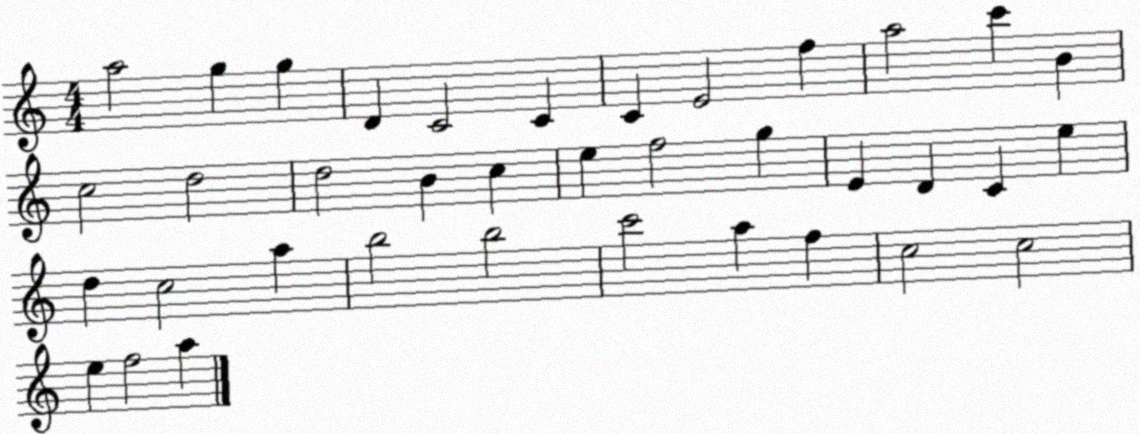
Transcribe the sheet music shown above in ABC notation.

X:1
T:
M:4/4
L:1/8
K:C
a4 g2 g2 | D2 C4 C2 | C2 E4 f2 | a4 c'2 B2 |
c4 d4 | d4 B2 c2 | e2 f4 g2 | E2 D2 C2 e2 |
d2 c4 a2 | b4 b4 | c'4 a2 f2 | c4 c4 |
e2 f4 a2 |]